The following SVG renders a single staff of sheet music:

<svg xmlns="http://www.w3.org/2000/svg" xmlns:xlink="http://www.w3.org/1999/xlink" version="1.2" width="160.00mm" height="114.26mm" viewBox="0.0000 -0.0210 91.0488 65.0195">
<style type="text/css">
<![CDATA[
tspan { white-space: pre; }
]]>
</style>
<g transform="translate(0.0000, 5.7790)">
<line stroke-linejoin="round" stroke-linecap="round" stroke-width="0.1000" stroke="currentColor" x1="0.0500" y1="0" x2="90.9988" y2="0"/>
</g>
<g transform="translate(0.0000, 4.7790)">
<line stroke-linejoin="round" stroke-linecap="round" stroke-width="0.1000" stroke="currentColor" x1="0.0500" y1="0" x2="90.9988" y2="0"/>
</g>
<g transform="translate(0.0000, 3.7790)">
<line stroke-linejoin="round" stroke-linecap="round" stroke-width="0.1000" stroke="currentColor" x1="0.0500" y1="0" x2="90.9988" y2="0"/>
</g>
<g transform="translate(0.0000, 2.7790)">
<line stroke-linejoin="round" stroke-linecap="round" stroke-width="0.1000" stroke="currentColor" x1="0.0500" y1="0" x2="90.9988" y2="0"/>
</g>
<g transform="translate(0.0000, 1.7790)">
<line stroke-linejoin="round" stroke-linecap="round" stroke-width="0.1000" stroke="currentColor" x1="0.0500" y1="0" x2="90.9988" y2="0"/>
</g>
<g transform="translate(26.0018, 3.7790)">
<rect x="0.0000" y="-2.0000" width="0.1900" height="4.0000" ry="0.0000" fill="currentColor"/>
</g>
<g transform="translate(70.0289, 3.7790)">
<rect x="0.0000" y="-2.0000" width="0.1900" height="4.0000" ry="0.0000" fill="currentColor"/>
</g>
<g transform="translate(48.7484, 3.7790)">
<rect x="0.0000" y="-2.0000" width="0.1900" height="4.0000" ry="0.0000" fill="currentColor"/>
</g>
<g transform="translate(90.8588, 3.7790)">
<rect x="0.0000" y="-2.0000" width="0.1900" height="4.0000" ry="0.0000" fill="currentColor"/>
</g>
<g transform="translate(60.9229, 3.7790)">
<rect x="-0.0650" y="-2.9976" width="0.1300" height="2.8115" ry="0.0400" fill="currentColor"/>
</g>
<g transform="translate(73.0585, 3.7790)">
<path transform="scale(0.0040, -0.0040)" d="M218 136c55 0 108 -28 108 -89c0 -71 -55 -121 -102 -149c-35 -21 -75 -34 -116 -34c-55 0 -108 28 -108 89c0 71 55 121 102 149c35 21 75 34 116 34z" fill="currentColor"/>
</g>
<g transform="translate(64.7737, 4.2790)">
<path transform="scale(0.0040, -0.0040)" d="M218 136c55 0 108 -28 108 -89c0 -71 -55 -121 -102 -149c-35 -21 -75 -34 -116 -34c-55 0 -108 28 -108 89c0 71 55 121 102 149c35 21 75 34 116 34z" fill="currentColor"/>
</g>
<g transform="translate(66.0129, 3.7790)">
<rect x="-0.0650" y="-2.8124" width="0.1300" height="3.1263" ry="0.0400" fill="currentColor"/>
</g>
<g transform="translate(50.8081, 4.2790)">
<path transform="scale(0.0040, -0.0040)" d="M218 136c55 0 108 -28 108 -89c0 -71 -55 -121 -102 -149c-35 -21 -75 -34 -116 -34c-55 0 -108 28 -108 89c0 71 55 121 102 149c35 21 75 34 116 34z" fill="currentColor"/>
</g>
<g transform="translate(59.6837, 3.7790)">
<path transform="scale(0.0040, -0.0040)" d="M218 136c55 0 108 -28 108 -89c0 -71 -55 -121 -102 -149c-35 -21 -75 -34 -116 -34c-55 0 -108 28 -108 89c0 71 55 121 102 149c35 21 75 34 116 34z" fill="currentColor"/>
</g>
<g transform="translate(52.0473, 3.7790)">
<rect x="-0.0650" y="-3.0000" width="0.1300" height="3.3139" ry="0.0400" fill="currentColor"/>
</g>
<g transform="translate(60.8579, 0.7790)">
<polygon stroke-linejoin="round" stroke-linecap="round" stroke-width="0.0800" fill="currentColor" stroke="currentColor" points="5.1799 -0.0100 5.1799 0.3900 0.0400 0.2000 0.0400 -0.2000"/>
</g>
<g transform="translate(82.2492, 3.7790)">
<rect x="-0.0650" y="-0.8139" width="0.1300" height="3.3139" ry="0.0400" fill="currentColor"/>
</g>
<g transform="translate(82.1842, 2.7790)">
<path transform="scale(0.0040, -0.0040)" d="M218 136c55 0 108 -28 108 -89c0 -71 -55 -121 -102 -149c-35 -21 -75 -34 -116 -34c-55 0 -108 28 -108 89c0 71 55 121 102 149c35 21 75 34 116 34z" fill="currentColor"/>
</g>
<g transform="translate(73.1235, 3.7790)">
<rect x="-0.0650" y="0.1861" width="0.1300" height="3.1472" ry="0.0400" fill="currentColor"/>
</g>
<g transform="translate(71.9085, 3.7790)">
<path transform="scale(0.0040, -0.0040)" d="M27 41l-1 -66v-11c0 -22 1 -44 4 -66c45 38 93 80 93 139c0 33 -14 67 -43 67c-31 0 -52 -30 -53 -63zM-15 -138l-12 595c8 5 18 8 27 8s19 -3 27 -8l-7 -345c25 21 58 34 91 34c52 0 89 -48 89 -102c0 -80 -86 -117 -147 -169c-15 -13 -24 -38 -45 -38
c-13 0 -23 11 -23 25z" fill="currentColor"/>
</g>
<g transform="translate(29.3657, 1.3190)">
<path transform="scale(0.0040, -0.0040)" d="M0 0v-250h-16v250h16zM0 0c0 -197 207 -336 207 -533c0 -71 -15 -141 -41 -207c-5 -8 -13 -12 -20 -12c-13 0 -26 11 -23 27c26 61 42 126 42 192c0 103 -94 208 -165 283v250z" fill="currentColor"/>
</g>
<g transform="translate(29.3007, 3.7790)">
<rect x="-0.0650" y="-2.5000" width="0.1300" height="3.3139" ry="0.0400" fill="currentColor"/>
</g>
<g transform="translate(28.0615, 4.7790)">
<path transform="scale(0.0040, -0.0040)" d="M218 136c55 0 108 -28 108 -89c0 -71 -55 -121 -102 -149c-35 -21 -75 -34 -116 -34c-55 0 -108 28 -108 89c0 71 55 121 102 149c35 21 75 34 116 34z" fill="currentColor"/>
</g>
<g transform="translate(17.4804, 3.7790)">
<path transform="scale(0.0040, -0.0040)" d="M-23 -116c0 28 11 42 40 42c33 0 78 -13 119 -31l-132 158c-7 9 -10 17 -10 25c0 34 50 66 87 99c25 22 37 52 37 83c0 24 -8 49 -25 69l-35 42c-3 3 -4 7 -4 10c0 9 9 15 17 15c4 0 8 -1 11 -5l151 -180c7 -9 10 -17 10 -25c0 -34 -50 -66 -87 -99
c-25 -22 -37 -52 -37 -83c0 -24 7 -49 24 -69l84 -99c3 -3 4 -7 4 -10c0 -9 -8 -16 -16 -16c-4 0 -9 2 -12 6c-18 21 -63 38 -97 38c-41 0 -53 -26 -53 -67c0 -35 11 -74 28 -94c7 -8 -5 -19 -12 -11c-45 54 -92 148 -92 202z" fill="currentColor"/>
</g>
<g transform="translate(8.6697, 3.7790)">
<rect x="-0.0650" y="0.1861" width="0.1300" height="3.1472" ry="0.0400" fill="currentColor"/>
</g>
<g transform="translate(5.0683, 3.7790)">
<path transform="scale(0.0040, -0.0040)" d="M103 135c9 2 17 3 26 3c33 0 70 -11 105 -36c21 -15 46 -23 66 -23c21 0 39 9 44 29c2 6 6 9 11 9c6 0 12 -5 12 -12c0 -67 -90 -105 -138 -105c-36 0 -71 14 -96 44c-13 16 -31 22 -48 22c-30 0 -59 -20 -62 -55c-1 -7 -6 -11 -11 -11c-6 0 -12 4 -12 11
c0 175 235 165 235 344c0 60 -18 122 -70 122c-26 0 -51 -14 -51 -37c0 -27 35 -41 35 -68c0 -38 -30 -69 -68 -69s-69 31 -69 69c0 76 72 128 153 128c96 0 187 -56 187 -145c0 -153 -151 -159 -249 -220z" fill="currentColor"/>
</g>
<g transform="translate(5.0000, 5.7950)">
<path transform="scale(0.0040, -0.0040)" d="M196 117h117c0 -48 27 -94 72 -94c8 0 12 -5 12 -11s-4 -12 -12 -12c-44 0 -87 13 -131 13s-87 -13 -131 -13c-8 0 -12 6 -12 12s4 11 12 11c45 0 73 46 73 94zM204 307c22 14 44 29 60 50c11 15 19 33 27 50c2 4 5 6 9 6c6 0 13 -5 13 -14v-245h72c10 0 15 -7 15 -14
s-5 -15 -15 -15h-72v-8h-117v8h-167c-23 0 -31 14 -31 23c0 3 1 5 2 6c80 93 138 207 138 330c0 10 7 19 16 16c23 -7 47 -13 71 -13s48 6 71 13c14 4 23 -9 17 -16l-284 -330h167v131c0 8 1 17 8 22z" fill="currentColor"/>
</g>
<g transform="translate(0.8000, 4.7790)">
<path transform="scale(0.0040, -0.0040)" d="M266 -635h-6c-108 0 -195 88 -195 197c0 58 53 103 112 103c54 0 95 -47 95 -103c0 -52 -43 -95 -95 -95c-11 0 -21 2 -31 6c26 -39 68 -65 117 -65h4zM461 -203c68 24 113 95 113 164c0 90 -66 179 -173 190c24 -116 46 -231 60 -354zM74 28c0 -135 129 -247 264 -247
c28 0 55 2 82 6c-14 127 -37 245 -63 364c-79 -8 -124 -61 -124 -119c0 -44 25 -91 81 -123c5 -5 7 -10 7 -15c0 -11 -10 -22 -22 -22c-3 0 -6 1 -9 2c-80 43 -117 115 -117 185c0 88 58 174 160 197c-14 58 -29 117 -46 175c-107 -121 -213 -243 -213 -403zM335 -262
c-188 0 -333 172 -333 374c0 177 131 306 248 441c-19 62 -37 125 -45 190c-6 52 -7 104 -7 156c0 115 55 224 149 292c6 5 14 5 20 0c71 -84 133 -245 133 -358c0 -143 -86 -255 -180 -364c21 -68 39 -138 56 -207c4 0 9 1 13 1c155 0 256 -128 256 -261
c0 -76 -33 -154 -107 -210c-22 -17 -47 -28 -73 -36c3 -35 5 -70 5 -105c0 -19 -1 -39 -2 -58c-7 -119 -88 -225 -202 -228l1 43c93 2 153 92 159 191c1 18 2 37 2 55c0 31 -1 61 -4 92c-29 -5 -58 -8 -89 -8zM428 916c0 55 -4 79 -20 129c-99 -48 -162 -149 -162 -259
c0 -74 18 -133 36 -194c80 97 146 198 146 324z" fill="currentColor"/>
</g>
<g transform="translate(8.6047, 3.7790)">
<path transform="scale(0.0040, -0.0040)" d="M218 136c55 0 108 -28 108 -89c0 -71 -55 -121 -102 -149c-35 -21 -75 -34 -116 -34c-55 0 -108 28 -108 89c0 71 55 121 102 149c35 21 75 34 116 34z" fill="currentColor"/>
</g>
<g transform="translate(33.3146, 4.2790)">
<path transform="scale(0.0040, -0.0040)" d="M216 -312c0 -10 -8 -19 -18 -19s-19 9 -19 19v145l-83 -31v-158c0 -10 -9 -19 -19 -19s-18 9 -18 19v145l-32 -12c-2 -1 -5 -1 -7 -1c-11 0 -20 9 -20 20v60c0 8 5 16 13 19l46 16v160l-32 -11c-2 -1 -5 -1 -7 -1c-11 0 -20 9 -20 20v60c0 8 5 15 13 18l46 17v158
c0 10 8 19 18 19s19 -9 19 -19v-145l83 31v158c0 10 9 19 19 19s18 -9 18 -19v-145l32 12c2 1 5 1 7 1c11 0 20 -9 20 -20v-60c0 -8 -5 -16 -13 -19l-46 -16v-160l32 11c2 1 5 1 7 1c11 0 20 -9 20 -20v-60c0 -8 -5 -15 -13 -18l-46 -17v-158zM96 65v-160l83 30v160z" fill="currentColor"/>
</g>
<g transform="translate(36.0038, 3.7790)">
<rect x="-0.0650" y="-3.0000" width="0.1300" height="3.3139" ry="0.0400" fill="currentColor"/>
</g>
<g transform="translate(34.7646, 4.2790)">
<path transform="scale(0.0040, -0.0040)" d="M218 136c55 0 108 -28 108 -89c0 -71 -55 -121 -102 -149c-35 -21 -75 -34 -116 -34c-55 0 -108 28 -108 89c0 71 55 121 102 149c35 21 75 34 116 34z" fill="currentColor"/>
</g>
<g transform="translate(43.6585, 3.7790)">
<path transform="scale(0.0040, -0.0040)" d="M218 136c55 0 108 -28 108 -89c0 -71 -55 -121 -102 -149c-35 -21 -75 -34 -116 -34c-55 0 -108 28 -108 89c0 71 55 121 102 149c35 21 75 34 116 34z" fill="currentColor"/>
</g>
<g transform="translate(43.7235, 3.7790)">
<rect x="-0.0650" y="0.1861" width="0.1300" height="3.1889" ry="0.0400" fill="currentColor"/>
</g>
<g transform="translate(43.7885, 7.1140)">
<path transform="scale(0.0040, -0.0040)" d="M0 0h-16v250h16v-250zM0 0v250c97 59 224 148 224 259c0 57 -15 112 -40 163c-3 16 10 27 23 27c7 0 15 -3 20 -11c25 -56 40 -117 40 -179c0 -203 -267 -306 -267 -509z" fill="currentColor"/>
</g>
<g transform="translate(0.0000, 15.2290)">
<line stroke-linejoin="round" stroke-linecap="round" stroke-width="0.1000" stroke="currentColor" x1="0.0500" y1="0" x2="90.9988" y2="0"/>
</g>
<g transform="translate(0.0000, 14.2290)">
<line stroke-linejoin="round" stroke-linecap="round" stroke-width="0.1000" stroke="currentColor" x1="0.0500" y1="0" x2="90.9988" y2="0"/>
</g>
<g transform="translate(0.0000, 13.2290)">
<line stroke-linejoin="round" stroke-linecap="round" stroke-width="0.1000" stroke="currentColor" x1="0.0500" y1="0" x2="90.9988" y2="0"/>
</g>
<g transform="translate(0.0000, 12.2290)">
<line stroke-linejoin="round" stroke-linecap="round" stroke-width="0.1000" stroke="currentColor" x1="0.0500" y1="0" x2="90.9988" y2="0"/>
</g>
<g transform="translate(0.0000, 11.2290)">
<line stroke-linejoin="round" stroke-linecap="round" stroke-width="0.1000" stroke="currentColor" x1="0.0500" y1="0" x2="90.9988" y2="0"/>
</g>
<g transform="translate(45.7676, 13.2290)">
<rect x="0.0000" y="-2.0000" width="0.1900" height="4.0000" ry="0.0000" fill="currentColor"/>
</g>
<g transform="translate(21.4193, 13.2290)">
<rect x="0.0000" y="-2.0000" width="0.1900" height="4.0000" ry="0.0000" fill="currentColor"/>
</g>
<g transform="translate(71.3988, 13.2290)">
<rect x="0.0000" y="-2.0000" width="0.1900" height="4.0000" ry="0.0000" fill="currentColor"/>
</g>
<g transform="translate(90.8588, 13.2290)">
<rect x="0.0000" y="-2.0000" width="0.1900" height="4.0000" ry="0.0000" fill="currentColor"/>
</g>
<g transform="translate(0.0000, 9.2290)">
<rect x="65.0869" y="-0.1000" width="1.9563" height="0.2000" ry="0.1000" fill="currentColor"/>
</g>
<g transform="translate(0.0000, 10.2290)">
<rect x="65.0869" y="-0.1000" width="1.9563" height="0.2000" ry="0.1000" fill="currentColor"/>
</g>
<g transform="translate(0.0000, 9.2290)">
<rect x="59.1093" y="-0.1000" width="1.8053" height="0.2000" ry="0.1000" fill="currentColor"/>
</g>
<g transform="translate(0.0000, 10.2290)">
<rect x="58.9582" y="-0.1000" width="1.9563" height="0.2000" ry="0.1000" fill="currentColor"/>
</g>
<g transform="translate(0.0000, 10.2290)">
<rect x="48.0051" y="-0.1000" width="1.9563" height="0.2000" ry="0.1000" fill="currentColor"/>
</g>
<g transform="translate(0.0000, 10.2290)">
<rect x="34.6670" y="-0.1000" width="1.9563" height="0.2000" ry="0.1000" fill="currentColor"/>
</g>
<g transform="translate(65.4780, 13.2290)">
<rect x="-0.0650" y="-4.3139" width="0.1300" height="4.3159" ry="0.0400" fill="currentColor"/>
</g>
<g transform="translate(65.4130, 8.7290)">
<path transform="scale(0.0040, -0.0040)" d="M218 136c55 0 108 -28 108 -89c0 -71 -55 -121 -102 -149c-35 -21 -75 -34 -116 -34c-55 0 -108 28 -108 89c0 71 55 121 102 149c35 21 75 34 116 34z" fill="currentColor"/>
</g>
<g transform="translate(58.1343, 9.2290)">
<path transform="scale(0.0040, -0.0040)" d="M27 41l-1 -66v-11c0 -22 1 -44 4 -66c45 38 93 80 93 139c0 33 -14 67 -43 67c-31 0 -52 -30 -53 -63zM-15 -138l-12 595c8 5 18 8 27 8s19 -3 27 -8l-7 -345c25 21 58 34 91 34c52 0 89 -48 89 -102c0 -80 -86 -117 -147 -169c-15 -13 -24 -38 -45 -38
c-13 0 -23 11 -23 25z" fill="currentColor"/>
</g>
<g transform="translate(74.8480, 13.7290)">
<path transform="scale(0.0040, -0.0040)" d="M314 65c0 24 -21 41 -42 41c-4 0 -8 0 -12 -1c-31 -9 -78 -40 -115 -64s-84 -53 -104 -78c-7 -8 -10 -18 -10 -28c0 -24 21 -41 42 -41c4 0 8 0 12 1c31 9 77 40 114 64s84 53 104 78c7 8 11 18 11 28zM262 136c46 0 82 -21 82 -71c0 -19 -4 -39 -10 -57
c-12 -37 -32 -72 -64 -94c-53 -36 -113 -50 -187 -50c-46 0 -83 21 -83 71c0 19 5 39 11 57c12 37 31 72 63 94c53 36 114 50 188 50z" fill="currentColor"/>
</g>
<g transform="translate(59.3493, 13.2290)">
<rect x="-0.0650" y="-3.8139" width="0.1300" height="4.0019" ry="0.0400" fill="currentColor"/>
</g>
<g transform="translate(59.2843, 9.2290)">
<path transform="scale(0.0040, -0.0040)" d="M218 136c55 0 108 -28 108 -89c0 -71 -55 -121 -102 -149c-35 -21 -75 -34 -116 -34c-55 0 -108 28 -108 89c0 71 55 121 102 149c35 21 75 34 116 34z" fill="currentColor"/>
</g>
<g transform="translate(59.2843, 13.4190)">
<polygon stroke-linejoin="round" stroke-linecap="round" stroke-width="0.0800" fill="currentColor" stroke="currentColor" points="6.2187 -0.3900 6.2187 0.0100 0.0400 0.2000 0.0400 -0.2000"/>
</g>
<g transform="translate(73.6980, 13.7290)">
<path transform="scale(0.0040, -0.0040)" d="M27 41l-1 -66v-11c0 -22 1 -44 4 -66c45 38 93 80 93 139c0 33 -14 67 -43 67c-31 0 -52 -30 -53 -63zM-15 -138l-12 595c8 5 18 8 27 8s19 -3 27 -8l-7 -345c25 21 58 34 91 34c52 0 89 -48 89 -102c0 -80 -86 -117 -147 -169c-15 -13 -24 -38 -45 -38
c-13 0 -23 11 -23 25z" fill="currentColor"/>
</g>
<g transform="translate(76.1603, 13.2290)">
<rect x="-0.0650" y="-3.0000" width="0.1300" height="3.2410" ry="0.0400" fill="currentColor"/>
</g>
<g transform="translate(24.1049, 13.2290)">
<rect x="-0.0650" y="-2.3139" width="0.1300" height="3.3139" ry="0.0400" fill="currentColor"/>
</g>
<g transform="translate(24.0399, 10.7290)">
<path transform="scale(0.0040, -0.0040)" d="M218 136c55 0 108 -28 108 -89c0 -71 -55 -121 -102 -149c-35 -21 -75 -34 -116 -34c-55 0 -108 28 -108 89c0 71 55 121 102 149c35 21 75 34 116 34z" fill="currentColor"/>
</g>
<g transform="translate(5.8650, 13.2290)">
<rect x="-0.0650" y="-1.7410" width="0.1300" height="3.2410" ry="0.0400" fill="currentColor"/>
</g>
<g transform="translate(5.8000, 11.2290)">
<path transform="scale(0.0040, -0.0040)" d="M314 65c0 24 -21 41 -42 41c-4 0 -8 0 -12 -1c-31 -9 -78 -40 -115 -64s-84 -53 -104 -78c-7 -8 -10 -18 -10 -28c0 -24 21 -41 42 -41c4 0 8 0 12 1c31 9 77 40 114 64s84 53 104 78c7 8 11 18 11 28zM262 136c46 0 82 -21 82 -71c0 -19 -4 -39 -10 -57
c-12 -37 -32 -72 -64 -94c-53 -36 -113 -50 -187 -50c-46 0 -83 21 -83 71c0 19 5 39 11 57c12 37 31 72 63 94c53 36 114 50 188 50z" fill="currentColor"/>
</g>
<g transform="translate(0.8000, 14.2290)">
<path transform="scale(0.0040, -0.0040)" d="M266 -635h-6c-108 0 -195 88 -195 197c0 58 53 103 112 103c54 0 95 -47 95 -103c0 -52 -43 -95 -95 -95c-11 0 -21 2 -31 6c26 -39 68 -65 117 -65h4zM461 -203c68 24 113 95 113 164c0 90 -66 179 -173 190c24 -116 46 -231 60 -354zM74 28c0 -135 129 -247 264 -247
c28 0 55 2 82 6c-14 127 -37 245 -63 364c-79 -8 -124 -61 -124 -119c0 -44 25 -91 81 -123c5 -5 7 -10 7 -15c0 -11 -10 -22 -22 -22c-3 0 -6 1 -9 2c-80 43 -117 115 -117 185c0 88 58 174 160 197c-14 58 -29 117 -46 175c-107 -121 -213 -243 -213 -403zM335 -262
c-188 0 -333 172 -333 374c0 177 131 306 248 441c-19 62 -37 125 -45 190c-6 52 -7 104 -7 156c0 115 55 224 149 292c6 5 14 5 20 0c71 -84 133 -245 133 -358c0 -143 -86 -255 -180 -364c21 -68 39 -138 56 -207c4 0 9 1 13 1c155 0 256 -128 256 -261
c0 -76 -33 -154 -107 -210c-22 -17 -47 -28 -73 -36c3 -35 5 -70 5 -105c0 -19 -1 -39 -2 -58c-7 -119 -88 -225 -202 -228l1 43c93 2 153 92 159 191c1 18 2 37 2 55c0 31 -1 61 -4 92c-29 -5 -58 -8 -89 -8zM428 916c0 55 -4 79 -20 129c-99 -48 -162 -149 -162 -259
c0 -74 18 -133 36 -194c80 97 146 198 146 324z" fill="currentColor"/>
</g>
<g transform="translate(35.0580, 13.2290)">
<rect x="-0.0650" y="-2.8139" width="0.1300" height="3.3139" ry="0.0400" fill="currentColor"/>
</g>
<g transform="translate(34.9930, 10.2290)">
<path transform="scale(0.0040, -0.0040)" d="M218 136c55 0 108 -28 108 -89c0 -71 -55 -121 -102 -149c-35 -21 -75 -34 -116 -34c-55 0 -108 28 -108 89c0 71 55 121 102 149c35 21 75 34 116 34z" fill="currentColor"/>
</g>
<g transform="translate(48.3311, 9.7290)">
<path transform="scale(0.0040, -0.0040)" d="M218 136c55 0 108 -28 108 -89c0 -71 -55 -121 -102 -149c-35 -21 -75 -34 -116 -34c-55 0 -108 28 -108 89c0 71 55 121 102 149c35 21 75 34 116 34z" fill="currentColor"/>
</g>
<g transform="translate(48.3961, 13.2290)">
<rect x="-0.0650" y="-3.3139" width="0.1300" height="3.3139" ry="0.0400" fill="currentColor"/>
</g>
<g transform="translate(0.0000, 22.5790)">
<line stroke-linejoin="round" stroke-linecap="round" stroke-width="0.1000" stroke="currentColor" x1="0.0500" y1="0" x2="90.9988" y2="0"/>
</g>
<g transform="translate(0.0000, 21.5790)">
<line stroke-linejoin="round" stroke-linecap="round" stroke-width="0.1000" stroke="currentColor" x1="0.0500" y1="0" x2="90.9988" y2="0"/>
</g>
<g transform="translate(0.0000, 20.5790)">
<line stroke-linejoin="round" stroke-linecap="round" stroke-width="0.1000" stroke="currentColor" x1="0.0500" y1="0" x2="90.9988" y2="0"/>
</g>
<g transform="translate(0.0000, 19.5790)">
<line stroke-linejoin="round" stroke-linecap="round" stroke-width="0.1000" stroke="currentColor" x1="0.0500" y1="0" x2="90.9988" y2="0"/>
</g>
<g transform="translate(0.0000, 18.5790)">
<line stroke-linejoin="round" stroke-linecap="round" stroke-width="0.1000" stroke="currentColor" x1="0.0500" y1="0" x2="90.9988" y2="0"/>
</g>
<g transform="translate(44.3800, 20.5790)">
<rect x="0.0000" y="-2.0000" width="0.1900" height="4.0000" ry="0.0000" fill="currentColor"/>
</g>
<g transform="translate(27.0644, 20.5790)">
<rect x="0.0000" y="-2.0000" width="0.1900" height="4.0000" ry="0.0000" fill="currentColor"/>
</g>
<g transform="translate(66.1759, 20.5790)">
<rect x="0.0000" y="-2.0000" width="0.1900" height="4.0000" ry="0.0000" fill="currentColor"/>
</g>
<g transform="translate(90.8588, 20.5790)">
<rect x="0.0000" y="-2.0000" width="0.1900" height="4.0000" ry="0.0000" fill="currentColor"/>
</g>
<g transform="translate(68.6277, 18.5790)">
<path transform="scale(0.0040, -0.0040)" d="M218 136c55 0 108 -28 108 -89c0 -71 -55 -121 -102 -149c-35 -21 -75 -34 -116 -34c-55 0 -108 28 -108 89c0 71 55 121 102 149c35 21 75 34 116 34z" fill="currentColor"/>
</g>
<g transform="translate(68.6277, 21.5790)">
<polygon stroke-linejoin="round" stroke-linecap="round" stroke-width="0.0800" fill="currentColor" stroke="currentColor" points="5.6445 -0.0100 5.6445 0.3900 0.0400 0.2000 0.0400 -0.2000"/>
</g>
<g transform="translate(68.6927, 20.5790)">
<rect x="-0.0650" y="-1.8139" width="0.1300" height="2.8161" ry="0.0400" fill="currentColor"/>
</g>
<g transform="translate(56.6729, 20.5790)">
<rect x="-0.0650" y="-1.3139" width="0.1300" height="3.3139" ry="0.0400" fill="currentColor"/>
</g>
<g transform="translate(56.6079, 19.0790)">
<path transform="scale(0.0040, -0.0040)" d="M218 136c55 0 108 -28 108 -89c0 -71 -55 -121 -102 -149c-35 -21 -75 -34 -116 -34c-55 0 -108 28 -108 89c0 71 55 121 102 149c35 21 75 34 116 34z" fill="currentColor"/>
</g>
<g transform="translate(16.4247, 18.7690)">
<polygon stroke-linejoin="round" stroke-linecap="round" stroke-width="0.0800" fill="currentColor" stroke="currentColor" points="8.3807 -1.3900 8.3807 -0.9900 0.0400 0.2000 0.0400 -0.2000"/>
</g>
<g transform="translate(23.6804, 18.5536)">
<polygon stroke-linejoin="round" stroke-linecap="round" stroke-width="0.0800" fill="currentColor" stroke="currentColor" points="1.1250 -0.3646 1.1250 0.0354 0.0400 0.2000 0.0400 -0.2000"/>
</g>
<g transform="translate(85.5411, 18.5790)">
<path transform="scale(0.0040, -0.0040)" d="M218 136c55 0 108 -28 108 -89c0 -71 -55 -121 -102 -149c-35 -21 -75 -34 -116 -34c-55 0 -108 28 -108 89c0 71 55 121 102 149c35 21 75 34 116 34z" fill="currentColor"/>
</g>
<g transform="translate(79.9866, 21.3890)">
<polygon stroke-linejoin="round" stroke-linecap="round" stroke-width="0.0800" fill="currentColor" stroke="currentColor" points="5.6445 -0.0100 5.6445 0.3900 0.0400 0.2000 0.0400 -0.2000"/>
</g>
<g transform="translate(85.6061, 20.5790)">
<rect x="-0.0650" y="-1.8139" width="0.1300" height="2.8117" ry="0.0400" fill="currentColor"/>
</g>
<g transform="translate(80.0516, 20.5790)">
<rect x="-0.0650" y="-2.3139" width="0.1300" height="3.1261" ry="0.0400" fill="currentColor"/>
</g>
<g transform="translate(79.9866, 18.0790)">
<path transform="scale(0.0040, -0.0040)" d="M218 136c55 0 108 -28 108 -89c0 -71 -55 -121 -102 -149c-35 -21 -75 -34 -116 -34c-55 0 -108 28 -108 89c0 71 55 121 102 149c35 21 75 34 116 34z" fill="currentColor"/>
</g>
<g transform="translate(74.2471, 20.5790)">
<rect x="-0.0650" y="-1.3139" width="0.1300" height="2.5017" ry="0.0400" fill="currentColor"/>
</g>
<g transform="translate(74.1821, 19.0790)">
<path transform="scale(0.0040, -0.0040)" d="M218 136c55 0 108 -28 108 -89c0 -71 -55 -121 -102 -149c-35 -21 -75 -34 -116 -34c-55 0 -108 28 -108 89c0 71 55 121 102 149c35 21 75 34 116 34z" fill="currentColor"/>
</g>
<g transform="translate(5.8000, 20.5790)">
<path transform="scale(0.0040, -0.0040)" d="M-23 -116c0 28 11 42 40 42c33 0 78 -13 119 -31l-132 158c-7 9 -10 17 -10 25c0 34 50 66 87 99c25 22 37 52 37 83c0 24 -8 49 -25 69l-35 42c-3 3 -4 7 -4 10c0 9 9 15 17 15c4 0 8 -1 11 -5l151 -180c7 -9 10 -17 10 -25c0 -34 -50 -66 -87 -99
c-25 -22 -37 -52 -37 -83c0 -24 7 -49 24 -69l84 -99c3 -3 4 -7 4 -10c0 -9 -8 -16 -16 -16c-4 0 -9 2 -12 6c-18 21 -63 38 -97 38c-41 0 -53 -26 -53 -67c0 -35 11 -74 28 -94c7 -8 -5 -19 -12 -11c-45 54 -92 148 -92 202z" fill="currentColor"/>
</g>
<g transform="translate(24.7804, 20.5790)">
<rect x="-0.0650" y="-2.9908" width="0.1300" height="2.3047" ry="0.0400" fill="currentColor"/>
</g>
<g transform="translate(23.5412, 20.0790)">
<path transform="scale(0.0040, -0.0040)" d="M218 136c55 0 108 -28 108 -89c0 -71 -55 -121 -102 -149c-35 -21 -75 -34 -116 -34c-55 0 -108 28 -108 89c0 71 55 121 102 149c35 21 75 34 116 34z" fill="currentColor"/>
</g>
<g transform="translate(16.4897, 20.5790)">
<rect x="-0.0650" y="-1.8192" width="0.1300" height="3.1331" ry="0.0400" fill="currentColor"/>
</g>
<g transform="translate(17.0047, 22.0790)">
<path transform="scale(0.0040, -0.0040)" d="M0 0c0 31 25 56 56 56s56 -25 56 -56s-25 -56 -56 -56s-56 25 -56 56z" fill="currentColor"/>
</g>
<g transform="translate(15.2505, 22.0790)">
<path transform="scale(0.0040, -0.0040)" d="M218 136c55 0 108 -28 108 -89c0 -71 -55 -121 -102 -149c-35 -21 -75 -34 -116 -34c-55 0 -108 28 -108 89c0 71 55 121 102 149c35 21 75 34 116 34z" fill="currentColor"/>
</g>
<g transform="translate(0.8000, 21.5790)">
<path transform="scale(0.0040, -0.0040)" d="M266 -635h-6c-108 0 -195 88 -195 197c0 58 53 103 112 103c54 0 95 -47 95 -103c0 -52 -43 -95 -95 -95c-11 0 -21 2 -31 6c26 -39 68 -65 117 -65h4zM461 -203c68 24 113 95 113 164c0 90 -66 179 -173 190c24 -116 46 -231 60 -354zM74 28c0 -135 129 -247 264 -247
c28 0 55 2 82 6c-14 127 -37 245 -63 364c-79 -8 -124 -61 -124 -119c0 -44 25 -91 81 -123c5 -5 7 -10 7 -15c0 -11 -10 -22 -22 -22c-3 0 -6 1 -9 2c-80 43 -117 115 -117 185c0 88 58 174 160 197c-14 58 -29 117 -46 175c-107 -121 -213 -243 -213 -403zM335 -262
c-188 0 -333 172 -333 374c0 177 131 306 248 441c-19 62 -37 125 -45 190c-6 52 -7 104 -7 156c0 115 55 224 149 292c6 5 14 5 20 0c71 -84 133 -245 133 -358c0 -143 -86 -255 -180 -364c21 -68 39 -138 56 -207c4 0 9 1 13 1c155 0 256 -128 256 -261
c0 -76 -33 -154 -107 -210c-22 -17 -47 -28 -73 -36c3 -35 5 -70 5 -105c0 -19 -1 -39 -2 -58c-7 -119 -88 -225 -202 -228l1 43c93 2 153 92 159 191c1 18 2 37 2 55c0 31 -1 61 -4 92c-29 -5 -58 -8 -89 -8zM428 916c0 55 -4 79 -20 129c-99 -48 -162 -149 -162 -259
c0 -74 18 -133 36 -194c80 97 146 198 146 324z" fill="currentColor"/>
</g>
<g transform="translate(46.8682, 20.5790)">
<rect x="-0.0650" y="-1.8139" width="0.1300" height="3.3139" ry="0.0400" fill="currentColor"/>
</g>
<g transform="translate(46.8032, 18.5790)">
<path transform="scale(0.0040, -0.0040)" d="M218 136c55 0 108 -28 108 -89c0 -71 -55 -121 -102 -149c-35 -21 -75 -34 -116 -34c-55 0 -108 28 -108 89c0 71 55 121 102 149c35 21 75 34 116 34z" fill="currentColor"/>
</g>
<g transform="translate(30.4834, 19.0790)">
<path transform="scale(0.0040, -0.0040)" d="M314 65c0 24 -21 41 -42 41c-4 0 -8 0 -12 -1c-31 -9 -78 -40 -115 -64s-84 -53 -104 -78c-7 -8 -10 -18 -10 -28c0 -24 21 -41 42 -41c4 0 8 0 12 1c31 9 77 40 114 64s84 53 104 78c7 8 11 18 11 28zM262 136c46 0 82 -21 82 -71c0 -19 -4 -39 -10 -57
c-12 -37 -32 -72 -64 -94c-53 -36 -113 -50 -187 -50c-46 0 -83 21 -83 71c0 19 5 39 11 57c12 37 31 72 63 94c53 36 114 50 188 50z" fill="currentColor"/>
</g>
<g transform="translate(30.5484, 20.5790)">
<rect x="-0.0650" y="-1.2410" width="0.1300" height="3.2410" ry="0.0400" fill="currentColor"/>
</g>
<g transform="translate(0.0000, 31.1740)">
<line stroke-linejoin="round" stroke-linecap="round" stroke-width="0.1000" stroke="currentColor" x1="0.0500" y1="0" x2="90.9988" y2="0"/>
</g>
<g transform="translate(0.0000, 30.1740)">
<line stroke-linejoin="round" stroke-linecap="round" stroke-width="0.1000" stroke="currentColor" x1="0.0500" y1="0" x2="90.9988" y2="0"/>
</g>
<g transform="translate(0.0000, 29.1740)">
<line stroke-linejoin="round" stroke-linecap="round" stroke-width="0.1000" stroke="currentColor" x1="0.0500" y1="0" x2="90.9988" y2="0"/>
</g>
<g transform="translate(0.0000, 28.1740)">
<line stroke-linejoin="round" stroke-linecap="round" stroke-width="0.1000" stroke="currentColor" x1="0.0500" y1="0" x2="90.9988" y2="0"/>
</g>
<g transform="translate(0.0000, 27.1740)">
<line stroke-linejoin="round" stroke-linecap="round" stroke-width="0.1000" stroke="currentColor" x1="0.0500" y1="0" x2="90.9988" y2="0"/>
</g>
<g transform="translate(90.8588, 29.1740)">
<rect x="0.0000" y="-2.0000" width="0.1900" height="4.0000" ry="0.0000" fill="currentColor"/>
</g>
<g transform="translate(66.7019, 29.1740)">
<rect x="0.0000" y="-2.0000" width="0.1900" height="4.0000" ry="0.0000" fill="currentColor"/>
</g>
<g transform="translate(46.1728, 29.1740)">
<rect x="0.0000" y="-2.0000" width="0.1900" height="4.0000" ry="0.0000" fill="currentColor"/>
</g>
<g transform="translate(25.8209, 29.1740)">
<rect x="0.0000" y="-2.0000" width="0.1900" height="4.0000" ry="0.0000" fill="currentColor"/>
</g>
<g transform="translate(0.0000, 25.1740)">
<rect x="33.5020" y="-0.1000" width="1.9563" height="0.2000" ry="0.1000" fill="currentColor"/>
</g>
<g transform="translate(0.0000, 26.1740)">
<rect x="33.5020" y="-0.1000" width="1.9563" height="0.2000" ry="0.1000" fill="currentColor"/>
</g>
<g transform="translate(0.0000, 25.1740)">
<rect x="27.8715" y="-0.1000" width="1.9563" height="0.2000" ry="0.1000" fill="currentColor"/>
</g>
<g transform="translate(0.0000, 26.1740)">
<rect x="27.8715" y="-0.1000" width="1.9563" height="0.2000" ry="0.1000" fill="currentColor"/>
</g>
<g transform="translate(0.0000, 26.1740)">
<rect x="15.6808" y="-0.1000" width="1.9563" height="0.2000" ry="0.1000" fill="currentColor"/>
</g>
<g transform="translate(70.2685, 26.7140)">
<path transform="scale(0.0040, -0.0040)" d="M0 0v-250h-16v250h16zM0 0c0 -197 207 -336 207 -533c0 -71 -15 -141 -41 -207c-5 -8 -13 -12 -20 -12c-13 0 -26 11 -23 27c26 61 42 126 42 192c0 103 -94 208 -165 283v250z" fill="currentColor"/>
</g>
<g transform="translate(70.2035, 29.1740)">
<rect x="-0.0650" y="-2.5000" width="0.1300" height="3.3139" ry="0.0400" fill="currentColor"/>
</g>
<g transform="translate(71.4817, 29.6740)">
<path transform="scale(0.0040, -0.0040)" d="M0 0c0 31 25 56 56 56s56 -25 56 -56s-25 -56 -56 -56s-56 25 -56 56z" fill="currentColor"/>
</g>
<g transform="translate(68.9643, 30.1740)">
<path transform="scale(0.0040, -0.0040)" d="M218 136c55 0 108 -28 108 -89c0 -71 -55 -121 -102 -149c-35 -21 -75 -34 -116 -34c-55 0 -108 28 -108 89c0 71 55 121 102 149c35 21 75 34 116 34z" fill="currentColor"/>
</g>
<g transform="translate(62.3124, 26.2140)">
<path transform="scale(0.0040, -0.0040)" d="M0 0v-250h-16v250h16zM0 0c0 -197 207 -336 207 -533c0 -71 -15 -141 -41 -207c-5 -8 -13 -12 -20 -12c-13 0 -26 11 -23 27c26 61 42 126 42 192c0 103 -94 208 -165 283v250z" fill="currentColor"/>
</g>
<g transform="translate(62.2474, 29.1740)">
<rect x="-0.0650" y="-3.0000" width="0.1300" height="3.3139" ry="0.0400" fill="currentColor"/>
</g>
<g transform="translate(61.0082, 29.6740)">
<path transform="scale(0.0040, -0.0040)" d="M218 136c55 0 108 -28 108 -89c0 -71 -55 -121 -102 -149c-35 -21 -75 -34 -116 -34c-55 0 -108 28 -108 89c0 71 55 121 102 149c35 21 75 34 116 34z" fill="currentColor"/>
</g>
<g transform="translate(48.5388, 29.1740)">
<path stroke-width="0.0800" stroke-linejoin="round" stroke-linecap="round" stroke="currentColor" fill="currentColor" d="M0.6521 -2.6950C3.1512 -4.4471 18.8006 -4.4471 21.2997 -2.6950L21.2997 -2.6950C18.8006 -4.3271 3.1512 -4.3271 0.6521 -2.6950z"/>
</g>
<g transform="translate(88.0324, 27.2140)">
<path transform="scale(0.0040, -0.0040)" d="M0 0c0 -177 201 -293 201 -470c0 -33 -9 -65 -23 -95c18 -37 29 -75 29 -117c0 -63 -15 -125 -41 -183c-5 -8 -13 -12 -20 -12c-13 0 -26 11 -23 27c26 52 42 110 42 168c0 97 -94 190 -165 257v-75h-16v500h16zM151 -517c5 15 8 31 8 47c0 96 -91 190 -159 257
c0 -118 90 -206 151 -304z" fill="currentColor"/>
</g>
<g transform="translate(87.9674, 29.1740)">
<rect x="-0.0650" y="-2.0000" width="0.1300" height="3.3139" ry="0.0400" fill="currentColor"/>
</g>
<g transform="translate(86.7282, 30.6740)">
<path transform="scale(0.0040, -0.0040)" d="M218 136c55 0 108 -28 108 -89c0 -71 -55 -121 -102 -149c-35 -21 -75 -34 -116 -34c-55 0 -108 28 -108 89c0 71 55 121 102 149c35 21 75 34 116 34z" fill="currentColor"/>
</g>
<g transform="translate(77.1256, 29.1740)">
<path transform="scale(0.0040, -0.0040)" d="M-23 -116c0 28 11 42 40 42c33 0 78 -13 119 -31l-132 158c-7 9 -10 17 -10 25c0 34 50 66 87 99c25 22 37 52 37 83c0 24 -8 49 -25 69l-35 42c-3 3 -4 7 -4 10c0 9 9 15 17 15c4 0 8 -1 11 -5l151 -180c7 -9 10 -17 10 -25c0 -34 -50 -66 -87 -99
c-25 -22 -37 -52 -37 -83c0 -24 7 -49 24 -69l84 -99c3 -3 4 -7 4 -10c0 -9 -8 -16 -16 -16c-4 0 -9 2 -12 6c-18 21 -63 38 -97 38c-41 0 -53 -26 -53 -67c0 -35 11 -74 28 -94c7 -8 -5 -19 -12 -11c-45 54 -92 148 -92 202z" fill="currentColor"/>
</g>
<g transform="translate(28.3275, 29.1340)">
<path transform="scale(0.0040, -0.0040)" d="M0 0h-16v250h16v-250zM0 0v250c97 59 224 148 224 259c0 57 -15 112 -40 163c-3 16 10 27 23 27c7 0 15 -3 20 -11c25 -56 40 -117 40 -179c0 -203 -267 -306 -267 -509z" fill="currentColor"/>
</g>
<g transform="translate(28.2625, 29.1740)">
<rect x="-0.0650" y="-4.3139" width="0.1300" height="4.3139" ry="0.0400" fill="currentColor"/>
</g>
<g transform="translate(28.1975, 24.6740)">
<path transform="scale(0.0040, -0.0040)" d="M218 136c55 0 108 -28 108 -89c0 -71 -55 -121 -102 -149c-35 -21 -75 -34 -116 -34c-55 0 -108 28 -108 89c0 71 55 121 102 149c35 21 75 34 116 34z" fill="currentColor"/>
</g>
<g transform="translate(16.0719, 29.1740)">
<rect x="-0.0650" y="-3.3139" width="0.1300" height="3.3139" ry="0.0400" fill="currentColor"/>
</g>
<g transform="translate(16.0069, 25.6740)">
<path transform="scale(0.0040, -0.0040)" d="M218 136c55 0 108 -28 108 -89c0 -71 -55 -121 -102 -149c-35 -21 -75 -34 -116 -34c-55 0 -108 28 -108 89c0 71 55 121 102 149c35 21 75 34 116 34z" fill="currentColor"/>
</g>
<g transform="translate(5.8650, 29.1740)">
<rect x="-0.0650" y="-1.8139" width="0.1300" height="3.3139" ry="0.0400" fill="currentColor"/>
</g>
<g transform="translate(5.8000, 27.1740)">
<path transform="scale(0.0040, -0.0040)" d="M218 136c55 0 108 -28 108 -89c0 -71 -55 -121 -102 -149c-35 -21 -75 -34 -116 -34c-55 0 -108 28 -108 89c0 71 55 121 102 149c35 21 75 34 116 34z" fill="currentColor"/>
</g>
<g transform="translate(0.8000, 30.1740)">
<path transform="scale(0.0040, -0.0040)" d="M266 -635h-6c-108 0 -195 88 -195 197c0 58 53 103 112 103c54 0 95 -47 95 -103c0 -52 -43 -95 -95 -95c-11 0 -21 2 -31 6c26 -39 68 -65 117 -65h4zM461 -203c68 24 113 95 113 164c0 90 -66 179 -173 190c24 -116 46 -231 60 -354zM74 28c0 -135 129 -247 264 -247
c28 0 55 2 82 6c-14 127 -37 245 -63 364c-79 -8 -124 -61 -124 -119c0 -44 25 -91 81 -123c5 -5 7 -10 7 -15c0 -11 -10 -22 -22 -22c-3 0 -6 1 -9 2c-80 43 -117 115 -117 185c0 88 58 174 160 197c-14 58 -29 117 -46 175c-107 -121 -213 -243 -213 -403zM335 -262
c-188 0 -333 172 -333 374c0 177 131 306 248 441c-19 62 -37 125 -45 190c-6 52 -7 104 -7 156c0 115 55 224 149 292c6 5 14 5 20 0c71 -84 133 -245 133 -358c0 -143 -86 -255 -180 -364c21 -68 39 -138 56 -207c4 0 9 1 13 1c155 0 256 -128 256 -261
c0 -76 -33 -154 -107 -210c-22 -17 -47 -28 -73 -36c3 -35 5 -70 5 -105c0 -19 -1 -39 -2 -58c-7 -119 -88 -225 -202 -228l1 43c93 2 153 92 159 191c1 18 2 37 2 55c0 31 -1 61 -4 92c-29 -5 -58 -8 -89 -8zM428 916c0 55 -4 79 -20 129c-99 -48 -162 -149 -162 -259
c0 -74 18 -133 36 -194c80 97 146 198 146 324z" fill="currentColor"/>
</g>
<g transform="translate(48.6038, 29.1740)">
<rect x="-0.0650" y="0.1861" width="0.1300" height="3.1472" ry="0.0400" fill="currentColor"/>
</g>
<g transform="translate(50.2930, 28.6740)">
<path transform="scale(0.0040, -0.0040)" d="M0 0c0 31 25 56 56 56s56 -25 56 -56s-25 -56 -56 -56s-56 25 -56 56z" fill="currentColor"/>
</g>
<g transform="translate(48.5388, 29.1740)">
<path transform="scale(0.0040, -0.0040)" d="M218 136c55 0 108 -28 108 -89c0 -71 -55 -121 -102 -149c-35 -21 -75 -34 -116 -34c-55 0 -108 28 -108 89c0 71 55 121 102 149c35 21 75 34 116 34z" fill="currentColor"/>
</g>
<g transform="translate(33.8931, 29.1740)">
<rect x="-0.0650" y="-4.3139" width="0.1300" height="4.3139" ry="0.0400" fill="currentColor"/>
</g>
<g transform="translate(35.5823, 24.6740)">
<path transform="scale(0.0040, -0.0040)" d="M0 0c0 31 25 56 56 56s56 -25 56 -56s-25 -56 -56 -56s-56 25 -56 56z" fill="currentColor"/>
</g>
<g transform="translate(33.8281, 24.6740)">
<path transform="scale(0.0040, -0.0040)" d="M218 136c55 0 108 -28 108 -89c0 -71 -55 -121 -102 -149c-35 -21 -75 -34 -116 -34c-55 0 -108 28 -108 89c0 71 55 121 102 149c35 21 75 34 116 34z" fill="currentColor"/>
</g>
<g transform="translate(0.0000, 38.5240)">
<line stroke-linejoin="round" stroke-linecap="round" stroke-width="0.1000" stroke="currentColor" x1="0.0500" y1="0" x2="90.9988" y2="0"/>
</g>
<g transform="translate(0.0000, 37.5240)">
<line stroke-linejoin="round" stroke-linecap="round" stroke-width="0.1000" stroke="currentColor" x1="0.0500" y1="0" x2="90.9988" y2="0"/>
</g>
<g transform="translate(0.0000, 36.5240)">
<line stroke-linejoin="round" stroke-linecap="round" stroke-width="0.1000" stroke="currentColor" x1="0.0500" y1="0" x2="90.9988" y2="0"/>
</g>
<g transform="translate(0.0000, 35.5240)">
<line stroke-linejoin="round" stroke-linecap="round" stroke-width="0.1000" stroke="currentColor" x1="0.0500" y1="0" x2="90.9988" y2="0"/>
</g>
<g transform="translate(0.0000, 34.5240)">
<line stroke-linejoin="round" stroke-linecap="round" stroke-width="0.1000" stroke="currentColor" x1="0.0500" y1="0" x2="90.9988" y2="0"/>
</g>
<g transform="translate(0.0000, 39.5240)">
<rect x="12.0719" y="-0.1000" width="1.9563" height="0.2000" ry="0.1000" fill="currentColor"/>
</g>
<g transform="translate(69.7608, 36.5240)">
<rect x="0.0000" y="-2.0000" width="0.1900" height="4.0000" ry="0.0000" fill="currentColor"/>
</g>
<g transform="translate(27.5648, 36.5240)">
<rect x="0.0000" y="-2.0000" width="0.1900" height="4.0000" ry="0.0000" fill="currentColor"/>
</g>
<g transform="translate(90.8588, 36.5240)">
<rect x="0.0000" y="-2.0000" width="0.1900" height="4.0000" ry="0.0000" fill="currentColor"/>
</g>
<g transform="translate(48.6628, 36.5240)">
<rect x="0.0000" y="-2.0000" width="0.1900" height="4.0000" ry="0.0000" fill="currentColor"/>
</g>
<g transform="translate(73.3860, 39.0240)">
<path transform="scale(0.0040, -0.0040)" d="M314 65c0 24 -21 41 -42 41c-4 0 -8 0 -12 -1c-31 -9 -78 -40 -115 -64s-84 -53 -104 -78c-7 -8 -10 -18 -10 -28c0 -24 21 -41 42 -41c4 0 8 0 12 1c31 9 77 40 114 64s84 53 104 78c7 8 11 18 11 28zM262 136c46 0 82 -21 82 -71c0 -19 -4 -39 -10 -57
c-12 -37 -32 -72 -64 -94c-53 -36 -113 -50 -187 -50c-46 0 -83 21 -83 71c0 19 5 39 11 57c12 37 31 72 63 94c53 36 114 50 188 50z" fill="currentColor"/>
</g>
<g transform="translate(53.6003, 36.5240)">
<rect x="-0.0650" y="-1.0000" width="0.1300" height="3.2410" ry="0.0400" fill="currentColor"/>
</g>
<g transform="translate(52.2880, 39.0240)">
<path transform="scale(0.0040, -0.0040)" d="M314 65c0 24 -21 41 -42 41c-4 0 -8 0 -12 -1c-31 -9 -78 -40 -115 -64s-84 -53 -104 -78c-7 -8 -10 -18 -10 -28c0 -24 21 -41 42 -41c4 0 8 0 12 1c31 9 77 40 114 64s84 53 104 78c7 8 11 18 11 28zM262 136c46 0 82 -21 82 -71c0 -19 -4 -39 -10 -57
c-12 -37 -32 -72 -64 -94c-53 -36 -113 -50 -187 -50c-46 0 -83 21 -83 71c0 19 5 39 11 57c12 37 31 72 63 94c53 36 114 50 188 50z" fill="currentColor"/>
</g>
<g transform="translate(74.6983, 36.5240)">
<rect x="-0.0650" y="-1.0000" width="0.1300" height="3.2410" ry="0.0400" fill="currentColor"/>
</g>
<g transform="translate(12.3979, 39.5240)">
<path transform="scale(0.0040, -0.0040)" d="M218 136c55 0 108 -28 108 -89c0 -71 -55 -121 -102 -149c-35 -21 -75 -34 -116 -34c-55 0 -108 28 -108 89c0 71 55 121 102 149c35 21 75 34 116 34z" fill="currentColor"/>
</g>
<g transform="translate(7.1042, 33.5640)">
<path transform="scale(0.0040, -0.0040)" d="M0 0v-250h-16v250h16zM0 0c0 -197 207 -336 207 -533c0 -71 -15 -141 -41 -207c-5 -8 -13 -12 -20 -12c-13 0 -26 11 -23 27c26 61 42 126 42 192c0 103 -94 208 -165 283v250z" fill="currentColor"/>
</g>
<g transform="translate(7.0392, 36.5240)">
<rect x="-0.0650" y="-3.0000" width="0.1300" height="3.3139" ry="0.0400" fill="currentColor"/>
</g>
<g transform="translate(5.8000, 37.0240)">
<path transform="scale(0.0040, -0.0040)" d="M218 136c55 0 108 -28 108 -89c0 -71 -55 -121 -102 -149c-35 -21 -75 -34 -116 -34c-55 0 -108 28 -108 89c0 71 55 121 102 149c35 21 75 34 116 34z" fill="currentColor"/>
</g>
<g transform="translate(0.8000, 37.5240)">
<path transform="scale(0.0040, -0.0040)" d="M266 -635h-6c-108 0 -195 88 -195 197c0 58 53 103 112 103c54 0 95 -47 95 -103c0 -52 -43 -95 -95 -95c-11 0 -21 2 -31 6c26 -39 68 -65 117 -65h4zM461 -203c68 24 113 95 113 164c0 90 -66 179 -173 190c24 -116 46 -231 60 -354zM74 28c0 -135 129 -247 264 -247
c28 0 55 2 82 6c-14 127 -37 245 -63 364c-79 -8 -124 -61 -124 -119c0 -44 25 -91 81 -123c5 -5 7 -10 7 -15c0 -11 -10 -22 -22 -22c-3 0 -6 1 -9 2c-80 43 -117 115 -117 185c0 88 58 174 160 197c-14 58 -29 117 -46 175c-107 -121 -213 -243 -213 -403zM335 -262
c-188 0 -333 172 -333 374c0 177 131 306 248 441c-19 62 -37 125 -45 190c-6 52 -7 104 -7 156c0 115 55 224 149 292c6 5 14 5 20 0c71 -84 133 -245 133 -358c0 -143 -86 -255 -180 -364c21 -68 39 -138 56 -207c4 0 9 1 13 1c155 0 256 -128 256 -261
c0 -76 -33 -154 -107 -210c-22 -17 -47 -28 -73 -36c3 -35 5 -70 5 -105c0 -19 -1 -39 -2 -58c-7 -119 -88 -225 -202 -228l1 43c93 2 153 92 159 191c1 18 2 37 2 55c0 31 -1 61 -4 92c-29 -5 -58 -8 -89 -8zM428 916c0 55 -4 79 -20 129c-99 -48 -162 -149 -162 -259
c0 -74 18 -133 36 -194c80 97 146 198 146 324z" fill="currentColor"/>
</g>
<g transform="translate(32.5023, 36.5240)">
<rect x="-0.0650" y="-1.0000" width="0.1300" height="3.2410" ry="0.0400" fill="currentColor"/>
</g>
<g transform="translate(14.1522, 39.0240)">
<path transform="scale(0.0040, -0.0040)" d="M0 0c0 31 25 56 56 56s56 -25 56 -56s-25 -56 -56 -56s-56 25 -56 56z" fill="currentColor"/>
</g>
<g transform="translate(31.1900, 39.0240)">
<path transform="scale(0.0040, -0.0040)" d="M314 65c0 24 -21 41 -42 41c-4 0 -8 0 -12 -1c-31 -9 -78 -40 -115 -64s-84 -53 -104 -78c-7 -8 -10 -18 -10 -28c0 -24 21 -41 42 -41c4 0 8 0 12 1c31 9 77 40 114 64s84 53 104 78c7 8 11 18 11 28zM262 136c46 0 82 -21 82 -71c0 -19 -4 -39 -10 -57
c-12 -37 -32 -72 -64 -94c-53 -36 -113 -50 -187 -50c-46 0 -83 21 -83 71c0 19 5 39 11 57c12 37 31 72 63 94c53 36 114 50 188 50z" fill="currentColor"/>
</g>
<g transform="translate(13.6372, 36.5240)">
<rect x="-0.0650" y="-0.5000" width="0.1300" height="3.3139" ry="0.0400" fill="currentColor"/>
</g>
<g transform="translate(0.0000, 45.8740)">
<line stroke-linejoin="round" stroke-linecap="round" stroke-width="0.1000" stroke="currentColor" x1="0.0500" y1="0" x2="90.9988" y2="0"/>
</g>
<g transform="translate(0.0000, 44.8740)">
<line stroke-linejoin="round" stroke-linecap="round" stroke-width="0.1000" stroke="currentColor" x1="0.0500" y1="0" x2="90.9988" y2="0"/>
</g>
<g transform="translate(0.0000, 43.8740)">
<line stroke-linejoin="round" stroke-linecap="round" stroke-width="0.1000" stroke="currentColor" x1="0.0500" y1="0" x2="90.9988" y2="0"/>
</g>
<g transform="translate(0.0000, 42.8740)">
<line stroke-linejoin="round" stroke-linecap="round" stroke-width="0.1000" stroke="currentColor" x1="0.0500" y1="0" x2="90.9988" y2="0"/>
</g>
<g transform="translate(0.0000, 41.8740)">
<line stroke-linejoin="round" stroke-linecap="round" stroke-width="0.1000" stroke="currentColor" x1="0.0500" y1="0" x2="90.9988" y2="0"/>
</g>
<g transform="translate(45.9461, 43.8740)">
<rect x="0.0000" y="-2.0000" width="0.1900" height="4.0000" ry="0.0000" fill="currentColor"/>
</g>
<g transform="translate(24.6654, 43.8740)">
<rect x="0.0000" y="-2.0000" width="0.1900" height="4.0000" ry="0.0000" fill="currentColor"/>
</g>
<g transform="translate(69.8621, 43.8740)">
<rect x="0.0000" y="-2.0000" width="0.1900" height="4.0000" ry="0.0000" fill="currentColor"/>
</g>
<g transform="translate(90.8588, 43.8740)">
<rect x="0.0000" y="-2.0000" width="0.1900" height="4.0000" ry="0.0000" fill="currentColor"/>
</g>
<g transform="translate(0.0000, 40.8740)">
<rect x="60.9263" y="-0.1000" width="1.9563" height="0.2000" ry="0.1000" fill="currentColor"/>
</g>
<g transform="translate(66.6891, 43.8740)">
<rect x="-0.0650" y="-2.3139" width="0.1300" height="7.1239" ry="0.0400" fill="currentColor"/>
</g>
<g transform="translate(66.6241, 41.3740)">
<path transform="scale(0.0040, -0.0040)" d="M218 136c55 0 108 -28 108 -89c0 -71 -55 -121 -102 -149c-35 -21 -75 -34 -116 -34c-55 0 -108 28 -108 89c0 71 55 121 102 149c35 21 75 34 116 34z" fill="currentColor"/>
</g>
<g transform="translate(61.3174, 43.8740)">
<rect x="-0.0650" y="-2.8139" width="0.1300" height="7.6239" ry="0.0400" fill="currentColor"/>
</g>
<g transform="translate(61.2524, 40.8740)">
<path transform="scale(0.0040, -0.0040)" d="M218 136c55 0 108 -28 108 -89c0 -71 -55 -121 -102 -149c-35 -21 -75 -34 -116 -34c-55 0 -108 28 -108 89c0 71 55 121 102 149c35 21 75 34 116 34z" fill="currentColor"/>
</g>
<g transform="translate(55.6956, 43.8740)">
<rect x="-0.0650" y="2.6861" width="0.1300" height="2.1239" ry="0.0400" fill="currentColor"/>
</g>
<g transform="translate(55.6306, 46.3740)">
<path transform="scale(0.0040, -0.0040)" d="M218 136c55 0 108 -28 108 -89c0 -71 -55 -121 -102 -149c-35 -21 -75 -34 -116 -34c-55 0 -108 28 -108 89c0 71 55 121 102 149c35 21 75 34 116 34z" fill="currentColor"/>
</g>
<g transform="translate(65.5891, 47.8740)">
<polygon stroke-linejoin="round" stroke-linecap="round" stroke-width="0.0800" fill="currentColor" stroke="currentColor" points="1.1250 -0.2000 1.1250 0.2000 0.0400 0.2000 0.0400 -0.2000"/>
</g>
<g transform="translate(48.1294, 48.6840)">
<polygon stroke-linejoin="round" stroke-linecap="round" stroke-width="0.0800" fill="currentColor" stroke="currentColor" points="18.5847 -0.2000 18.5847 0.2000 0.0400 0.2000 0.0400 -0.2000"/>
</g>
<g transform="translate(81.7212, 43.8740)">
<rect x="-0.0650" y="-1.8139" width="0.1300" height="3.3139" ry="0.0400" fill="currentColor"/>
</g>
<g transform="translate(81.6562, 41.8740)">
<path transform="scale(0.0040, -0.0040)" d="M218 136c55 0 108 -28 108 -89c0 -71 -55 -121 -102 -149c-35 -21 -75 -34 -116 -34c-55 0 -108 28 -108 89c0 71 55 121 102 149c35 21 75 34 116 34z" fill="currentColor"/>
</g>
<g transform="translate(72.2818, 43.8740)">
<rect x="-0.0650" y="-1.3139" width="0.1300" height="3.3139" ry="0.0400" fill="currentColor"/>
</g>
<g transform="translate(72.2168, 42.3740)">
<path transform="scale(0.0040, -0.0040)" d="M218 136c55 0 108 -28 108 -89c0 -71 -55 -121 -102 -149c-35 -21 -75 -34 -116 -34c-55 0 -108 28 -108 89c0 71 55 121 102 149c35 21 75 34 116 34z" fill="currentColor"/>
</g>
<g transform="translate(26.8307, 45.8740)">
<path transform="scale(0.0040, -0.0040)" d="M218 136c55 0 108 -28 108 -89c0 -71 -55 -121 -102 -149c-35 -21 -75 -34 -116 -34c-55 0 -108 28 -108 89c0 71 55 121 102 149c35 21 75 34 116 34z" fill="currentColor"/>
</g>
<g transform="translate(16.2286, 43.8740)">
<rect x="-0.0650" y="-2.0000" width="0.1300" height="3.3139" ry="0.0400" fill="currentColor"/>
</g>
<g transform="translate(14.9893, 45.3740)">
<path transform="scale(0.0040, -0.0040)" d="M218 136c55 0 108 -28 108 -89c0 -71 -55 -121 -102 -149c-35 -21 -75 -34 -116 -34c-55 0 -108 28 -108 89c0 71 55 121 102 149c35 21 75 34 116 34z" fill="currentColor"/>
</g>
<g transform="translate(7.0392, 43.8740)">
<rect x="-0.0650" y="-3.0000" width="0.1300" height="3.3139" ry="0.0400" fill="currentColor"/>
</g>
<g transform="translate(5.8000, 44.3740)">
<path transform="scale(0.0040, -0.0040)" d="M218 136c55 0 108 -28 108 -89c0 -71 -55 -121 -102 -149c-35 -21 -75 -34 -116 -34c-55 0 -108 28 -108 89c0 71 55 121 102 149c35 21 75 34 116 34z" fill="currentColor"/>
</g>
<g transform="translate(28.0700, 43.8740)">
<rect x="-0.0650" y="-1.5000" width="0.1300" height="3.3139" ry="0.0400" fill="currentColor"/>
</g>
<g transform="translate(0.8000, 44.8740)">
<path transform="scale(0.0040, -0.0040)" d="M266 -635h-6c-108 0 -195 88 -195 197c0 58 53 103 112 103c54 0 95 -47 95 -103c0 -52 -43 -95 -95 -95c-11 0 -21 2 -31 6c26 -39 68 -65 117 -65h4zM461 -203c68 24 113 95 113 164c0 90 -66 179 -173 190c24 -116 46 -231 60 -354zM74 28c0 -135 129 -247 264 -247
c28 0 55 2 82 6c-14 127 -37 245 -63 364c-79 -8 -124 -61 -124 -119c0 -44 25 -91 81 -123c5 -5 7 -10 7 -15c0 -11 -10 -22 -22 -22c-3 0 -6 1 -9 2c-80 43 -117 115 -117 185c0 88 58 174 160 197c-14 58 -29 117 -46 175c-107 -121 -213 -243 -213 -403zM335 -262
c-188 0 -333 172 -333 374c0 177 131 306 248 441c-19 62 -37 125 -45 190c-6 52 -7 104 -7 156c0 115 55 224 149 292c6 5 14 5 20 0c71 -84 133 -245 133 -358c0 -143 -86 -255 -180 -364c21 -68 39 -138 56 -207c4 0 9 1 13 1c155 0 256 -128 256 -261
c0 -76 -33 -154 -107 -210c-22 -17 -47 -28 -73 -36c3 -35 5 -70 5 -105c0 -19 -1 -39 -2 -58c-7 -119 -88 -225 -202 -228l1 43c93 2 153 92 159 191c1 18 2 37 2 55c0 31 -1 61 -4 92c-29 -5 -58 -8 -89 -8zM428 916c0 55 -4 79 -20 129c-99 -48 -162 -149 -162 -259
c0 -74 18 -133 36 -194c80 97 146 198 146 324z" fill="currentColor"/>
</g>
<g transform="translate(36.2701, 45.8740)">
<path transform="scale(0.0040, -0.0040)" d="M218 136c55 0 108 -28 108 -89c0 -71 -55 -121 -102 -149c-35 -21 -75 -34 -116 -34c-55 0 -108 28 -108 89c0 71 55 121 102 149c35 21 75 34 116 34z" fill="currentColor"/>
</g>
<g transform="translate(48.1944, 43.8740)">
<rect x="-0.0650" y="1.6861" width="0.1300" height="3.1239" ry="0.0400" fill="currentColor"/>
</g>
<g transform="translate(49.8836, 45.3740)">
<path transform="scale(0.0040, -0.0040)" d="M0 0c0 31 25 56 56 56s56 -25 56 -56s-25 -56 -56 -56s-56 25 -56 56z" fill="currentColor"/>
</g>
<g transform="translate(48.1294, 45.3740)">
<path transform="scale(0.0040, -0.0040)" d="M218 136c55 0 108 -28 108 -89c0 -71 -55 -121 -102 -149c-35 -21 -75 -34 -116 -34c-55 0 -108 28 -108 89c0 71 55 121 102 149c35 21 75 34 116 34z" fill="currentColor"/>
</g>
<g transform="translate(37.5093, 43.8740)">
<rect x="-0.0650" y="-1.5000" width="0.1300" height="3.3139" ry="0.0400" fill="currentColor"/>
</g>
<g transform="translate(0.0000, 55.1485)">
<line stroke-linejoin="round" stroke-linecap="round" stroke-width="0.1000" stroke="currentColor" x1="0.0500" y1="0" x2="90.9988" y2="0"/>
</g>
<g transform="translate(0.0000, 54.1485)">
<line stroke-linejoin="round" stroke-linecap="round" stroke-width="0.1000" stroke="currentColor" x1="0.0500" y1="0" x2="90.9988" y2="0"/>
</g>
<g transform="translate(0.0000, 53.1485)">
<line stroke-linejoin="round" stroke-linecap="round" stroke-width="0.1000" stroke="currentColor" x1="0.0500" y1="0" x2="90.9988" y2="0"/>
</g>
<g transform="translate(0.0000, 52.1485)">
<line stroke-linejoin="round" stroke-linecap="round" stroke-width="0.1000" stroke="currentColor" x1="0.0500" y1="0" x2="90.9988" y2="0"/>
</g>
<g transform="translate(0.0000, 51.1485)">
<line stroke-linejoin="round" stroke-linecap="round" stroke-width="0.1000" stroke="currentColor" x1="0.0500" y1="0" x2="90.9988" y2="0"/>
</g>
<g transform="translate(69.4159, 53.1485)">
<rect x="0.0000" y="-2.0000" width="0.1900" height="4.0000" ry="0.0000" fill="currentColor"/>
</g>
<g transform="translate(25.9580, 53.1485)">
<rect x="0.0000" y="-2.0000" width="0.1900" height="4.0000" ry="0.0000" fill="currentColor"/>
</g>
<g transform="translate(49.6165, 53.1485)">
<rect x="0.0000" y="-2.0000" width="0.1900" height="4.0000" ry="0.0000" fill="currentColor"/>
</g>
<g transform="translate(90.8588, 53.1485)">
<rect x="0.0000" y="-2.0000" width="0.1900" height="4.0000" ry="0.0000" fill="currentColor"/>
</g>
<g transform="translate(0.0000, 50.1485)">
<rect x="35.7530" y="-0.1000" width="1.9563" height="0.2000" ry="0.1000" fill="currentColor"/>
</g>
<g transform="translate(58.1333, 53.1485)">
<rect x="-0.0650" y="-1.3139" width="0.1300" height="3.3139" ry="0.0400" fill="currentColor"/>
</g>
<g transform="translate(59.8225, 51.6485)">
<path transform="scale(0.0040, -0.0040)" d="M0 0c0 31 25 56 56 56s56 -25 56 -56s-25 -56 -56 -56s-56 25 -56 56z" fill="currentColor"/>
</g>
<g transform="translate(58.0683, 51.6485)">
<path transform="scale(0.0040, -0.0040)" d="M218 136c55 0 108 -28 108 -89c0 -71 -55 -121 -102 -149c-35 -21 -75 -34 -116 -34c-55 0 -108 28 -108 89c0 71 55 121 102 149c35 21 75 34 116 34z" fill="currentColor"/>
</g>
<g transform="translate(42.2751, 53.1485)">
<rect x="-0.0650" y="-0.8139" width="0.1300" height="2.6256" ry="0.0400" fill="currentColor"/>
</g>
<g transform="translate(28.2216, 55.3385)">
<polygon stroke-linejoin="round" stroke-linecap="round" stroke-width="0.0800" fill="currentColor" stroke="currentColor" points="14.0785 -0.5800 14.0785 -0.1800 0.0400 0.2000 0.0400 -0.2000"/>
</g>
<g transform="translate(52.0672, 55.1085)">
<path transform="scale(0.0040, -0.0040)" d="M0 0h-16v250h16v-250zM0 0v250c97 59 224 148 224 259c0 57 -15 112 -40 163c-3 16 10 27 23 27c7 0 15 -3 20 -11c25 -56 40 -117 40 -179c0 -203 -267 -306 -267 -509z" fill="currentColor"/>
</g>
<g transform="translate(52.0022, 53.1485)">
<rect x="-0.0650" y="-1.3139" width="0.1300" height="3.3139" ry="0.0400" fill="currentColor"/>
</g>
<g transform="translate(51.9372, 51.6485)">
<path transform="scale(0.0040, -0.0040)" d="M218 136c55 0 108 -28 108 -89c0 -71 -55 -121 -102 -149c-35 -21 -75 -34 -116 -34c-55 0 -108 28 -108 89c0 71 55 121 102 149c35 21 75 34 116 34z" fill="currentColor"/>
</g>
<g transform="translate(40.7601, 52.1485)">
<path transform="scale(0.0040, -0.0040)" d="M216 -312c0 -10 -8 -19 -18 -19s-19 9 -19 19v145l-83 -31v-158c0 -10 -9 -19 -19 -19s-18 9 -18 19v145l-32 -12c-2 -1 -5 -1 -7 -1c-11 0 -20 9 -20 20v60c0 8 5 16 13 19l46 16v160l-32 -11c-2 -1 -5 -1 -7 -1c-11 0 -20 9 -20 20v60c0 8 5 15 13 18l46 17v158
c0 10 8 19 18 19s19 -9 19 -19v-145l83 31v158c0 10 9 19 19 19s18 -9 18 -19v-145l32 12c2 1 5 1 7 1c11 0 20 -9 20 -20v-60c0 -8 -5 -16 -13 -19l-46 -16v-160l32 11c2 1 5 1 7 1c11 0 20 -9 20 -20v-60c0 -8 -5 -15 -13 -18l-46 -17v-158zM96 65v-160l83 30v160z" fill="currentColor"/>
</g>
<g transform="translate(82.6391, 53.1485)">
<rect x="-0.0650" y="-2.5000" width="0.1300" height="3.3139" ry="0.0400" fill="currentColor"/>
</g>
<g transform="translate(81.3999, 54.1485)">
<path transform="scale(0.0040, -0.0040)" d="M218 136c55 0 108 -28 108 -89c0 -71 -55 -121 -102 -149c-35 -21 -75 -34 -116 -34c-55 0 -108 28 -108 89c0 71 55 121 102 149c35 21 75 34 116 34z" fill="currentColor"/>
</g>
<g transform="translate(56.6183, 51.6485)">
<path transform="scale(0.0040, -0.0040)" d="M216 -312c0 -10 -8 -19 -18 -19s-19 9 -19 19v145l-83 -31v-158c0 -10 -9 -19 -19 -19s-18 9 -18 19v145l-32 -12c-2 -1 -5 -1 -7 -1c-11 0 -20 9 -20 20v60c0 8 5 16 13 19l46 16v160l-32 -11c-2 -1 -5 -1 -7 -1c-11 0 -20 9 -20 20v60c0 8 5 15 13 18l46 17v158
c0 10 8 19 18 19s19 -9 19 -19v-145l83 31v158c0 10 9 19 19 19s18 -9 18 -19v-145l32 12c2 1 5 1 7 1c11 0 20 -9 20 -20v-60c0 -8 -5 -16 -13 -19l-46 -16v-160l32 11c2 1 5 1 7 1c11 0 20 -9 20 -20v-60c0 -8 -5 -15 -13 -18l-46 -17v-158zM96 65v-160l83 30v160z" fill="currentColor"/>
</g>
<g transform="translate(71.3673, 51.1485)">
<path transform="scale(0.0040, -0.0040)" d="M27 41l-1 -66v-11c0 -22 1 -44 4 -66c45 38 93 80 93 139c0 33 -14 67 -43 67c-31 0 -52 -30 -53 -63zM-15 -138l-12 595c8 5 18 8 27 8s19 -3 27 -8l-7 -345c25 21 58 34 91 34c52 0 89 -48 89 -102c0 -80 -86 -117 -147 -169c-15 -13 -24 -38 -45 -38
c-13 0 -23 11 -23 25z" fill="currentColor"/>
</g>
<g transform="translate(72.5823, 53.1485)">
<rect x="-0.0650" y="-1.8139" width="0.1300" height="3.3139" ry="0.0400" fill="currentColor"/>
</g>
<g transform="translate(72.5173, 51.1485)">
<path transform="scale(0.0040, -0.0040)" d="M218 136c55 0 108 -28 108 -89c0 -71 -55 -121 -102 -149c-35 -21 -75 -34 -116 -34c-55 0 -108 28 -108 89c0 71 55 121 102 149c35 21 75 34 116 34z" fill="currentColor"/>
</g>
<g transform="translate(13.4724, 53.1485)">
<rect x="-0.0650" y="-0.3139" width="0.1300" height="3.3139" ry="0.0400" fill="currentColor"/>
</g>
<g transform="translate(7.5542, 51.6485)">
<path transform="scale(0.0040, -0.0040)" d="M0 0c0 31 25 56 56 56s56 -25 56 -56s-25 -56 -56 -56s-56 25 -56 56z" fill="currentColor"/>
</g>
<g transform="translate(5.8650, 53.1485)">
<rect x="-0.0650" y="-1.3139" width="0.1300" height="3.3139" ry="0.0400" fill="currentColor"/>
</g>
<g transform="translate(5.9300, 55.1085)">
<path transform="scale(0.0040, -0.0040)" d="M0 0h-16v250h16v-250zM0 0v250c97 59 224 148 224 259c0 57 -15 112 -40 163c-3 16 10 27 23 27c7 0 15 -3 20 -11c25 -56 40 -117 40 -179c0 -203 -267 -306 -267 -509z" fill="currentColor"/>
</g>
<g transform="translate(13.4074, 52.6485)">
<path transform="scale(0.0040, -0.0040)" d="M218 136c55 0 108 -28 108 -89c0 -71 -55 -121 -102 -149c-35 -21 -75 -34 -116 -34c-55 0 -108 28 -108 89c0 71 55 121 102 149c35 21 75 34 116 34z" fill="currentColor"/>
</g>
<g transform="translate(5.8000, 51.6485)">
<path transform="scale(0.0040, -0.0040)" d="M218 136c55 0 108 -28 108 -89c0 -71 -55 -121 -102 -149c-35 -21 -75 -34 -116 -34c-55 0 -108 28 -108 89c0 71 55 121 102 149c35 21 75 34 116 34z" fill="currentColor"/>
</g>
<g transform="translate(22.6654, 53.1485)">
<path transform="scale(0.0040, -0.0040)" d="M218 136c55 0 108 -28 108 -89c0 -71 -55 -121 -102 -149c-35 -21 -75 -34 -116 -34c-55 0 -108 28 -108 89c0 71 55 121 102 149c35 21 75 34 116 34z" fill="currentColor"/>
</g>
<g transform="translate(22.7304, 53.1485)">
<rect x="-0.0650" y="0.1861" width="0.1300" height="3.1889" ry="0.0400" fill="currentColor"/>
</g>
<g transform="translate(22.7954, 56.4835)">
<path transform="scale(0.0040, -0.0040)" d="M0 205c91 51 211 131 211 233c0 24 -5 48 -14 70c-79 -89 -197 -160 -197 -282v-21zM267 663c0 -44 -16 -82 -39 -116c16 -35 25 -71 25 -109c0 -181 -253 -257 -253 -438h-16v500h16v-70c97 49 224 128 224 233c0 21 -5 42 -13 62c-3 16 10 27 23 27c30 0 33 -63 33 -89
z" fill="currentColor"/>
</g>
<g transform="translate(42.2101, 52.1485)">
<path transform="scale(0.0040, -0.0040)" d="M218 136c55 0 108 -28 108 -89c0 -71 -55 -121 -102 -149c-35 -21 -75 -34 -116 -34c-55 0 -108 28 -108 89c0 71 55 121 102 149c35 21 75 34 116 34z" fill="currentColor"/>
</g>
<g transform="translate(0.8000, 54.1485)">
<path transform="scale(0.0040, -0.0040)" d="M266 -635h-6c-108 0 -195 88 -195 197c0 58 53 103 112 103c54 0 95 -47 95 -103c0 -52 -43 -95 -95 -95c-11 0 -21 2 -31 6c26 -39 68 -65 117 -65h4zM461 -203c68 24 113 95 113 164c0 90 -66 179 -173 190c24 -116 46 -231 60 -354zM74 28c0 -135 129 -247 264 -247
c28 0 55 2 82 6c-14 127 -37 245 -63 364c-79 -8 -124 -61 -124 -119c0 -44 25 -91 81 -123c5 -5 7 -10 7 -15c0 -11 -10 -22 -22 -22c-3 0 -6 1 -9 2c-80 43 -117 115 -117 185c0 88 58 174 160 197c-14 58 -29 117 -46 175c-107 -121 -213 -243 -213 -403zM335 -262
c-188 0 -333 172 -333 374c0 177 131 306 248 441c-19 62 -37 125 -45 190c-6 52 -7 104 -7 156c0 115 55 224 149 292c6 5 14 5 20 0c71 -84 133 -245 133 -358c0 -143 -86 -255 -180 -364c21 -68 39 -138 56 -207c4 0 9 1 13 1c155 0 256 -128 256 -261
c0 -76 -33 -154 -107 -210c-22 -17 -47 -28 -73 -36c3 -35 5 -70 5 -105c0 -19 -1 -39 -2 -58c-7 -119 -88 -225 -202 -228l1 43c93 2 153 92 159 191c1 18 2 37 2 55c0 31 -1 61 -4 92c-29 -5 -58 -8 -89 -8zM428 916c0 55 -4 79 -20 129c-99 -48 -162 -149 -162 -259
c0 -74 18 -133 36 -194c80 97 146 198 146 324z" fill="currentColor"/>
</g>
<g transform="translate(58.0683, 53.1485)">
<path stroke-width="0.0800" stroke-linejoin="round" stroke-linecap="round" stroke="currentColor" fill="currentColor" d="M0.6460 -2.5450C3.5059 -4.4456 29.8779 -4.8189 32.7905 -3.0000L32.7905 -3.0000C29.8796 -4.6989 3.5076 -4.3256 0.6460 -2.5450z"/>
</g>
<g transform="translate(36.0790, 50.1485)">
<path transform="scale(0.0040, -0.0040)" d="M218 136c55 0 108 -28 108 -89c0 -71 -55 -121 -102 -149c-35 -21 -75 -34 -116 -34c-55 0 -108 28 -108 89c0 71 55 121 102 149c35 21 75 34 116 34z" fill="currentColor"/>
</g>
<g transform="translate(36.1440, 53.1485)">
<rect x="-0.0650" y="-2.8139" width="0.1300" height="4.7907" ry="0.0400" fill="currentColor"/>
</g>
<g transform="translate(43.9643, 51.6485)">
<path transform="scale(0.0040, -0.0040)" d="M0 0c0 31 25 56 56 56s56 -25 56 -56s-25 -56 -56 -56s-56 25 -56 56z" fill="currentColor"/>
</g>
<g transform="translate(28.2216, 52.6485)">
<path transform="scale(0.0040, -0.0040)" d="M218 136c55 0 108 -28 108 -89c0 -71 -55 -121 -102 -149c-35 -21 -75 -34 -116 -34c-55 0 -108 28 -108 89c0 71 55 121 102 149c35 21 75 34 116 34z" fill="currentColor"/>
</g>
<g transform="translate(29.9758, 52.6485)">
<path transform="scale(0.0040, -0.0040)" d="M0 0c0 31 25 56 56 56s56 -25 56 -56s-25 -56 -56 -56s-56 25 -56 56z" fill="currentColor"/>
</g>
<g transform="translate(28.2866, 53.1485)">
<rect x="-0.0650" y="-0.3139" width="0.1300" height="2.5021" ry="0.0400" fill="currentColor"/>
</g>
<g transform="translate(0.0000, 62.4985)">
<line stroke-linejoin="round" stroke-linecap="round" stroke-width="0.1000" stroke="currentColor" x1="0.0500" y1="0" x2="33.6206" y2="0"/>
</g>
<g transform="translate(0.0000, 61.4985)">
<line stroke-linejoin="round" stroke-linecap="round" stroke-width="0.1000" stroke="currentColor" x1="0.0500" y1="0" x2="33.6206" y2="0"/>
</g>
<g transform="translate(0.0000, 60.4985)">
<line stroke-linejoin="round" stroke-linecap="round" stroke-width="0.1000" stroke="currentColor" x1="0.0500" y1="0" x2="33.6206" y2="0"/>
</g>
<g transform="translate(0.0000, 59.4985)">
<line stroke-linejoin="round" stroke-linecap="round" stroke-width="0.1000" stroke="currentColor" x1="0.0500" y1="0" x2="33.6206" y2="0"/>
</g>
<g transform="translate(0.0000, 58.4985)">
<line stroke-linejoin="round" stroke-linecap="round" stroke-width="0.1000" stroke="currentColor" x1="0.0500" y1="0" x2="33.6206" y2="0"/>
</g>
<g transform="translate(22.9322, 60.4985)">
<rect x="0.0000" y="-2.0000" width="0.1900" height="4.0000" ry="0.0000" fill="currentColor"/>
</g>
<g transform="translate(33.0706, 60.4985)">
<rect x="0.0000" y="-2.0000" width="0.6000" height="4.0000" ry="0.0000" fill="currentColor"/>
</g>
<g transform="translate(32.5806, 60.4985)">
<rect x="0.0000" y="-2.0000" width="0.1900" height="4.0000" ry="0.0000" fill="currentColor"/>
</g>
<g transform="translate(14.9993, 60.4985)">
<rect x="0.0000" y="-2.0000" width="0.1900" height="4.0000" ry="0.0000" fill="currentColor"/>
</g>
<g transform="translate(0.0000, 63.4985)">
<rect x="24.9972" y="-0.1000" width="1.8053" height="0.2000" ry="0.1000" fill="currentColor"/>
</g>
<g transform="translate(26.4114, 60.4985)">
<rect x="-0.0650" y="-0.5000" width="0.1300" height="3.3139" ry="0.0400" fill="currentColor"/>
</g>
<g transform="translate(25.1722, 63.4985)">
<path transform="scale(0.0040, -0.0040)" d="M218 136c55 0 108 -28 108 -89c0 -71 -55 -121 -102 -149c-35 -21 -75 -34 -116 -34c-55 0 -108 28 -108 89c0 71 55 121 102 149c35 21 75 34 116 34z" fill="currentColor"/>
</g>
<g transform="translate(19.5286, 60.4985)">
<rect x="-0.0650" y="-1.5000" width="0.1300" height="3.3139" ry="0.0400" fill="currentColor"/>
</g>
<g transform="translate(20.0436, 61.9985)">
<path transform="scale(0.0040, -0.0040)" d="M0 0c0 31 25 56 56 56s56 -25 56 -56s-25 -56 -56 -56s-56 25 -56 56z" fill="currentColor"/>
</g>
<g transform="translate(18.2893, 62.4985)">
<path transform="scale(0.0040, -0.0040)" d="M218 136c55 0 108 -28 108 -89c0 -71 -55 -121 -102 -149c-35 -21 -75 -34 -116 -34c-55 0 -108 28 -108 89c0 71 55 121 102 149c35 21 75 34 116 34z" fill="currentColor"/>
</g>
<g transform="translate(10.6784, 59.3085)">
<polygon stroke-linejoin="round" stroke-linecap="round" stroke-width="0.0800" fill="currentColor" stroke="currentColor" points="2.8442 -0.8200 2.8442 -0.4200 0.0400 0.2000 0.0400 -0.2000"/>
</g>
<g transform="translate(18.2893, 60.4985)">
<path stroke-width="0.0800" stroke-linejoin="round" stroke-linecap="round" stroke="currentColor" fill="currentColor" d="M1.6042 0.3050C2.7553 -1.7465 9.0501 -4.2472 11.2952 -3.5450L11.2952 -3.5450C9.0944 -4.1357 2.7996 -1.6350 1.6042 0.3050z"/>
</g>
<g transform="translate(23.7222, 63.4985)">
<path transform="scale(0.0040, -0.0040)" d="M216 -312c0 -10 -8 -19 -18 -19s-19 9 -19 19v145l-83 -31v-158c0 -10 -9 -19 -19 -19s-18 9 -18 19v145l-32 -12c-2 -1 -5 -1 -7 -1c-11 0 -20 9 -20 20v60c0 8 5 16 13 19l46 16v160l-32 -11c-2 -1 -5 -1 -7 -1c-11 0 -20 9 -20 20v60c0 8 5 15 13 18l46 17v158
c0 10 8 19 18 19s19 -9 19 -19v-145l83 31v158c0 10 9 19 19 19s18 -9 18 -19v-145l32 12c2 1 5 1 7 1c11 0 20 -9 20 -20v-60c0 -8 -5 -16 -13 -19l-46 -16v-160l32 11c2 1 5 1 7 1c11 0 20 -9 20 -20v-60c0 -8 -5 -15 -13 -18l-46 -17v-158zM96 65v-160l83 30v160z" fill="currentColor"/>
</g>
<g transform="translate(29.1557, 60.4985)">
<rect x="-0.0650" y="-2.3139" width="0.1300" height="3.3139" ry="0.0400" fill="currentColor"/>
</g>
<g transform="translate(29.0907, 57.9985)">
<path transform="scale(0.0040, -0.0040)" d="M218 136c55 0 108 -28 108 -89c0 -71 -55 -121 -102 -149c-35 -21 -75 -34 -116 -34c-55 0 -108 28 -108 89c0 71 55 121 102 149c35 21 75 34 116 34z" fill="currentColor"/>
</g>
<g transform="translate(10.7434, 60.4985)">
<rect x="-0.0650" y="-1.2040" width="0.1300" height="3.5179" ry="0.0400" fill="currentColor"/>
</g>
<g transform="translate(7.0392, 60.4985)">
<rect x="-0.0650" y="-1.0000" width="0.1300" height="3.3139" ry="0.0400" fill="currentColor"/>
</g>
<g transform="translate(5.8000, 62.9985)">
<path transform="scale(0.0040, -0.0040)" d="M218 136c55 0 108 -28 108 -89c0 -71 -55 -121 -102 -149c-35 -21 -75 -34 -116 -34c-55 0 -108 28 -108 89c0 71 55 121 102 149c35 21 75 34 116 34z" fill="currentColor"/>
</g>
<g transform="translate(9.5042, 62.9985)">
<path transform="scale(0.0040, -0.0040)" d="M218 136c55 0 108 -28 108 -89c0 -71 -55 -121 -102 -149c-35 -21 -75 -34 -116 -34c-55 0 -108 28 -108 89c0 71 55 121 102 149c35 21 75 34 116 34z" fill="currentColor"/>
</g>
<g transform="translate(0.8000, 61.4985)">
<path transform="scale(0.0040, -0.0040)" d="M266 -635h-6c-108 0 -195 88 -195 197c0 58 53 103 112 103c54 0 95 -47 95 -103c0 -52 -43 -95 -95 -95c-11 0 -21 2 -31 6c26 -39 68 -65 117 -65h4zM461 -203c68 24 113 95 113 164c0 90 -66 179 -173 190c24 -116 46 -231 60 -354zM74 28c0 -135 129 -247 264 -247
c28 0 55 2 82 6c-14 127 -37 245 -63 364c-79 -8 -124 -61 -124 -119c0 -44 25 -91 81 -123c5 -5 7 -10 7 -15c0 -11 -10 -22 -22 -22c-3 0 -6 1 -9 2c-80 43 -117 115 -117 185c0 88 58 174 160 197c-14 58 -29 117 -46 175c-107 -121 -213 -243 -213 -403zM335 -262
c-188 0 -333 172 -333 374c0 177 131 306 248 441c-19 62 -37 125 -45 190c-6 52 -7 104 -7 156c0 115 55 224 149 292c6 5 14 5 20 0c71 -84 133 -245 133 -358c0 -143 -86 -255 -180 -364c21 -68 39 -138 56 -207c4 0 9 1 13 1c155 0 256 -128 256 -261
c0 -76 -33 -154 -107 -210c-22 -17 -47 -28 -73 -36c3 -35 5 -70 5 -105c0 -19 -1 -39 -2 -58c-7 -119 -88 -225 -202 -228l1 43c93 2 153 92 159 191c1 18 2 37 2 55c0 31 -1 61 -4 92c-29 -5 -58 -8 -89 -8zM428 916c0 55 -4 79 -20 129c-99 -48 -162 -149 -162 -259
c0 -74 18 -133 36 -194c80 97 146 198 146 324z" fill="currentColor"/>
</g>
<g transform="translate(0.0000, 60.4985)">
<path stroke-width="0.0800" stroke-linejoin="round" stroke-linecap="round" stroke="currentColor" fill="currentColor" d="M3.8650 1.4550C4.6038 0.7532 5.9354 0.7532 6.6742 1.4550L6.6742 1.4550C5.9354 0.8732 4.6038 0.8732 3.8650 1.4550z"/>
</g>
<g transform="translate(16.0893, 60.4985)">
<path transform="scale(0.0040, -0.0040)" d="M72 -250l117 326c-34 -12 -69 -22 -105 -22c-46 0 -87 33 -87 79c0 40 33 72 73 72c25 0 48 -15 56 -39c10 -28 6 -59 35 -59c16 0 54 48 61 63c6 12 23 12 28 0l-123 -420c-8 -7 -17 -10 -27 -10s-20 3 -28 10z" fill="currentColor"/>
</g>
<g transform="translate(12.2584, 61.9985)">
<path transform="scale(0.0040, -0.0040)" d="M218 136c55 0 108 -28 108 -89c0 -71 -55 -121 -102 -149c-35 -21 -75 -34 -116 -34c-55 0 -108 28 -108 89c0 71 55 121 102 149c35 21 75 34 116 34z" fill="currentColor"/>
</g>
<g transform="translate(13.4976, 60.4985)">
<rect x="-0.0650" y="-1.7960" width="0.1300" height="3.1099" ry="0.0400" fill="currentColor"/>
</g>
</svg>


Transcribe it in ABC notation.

X:1
T:
M:2/4
L:1/8
K:C
B2 z2 | G ^A2 B | A2 B A | _B2 d2 |
f4 | g2 a2 | b2 _c' d' | _A4 |
z2 F3/2 c/2 | e4 | f2 e2 | f e g f |
f2 b2 | d' d'3 | (B3 A | G3/2) z2 F/2 |
A C3 | D4 | D4 | D4 |
A2 F2 | E2 E2 | F3/2 D a g/2 | e2 f2 |
e3/2 c2 B/2 | c3/2 a ^d3/2 | e (^e3 | _f2 G2 |
D2) D F | z (E3 | ^C2 g2) |]